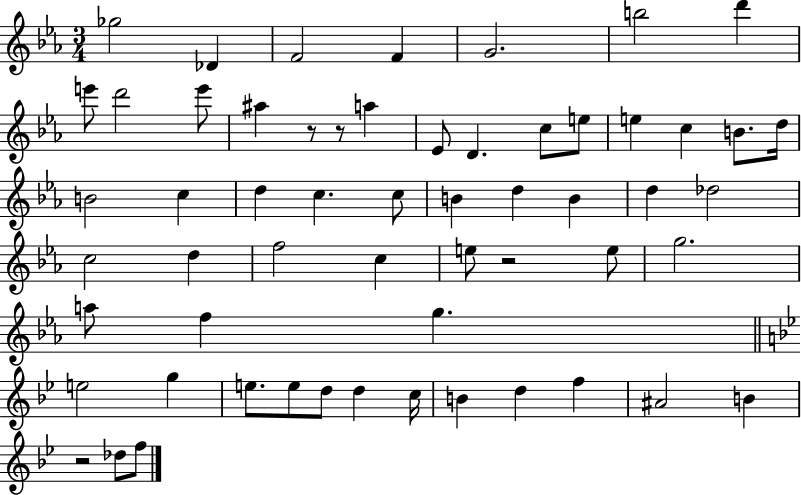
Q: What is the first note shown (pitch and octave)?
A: Gb5